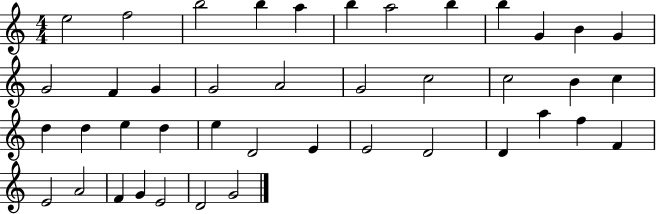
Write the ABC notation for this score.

X:1
T:
M:4/4
L:1/8
K:C
e4 f4 | b4 b2 a2 | b2 a4 b2 | b2 G2 B2 G2 |
G4 F2 G2 | G4 A4 | G4 c4 | c4 B2 c2 |
d2 d2 e2 d2 | e2 D4 E2 | E4 D4 | D2 a2 f2 F2 |
E4 A4 | F2 G2 E4 | D4 G4 |]